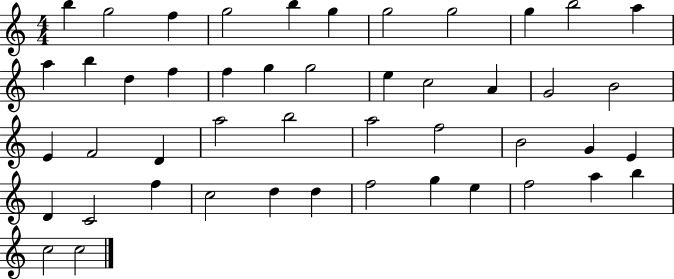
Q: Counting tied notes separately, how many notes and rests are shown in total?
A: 47